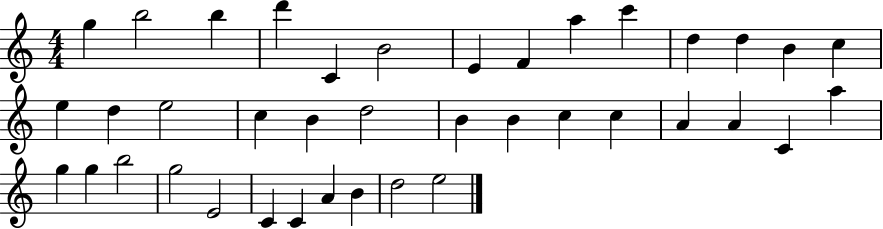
{
  \clef treble
  \numericTimeSignature
  \time 4/4
  \key c \major
  g''4 b''2 b''4 | d'''4 c'4 b'2 | e'4 f'4 a''4 c'''4 | d''4 d''4 b'4 c''4 | \break e''4 d''4 e''2 | c''4 b'4 d''2 | b'4 b'4 c''4 c''4 | a'4 a'4 c'4 a''4 | \break g''4 g''4 b''2 | g''2 e'2 | c'4 c'4 a'4 b'4 | d''2 e''2 | \break \bar "|."
}